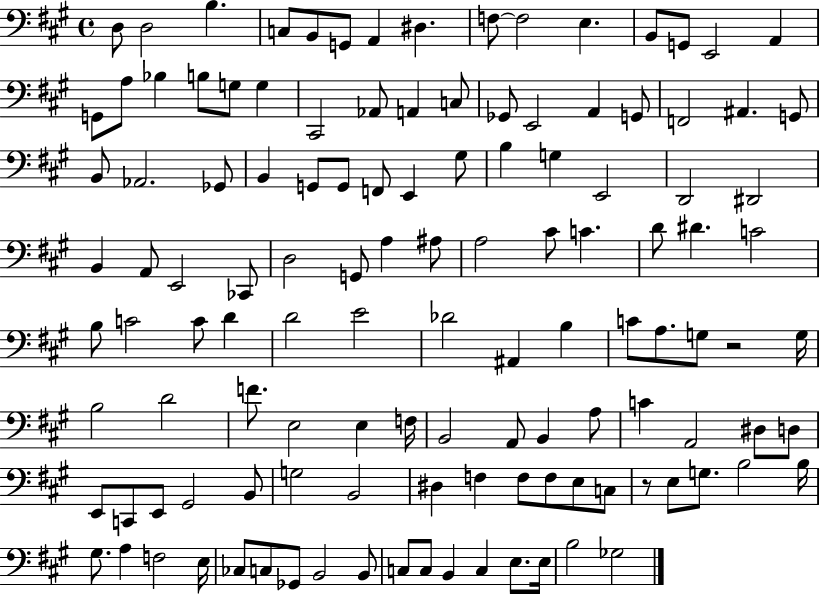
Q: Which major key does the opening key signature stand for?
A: A major